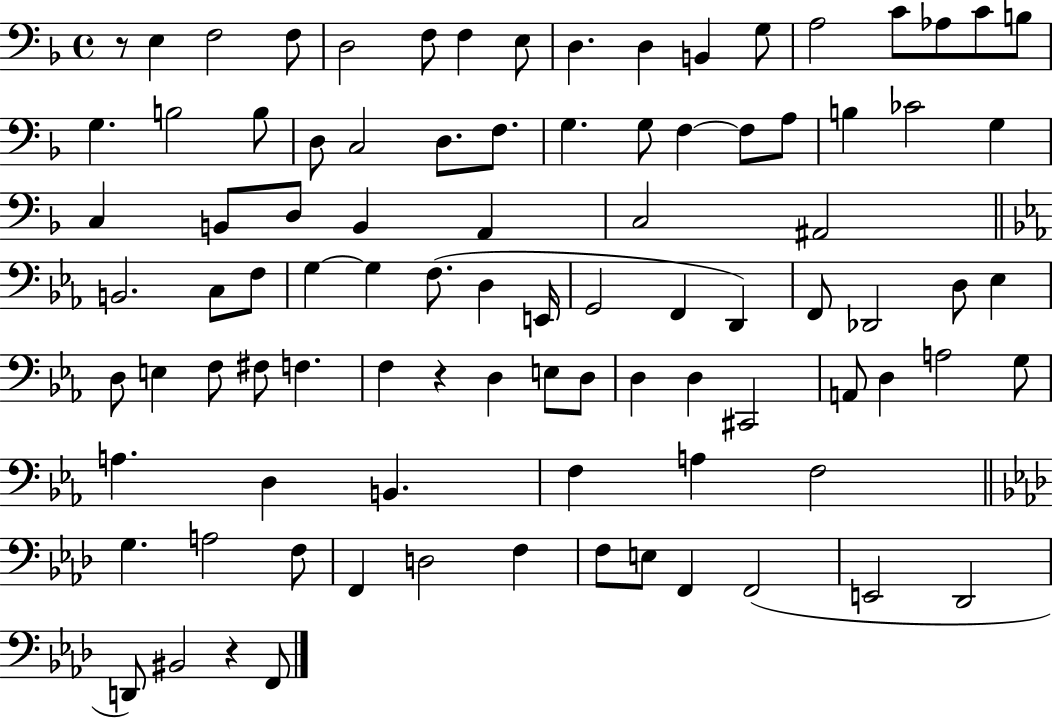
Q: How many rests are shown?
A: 3